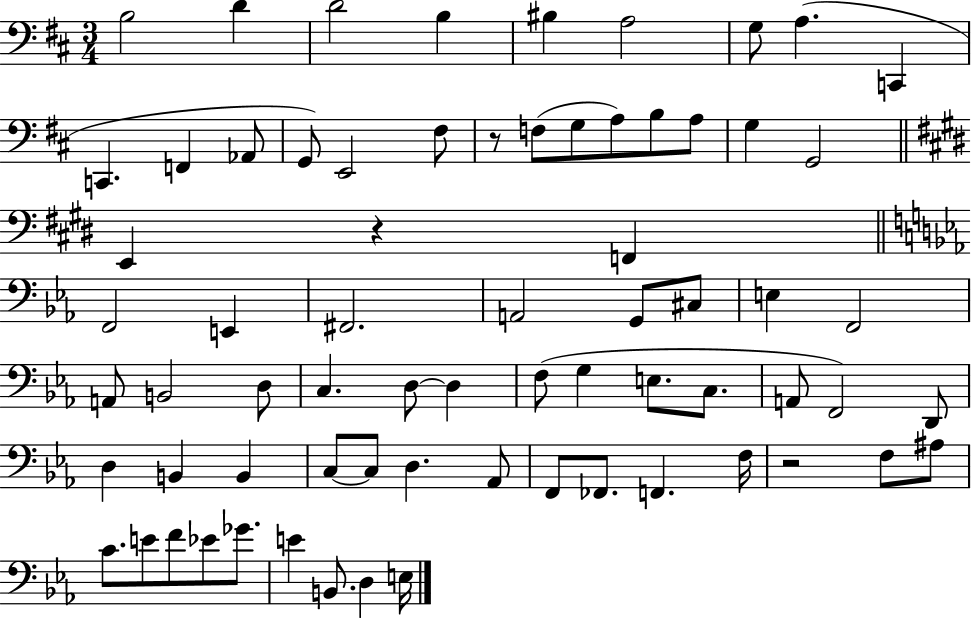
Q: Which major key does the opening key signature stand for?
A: D major